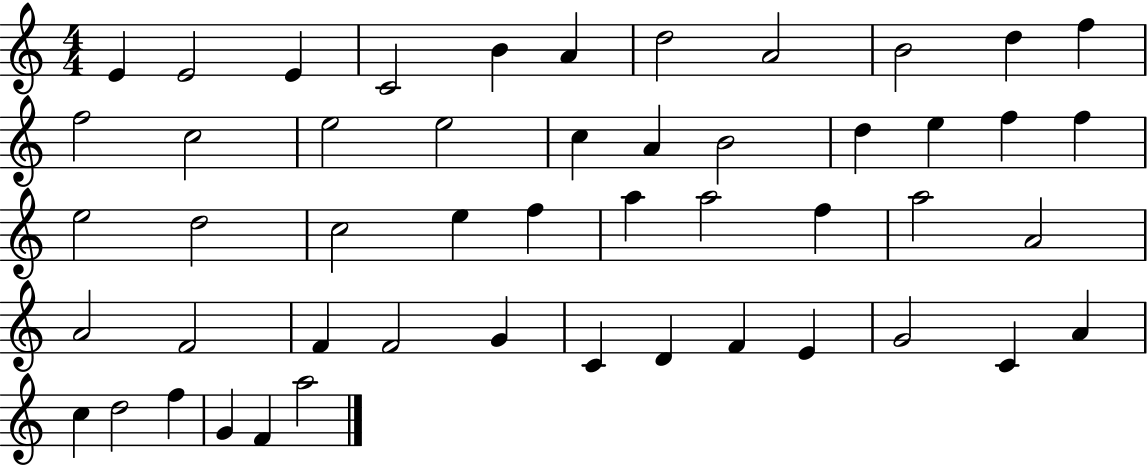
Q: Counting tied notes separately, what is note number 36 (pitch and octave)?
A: F4